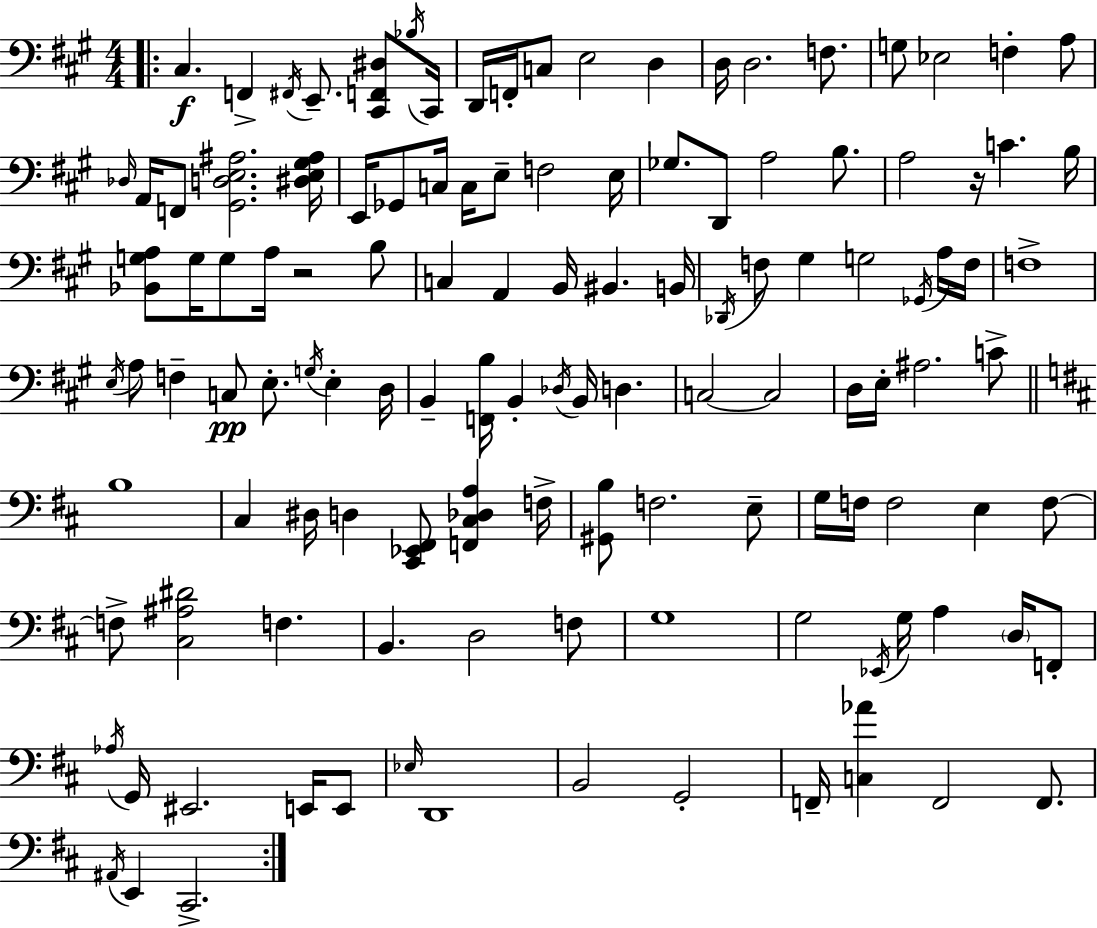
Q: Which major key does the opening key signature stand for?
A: A major